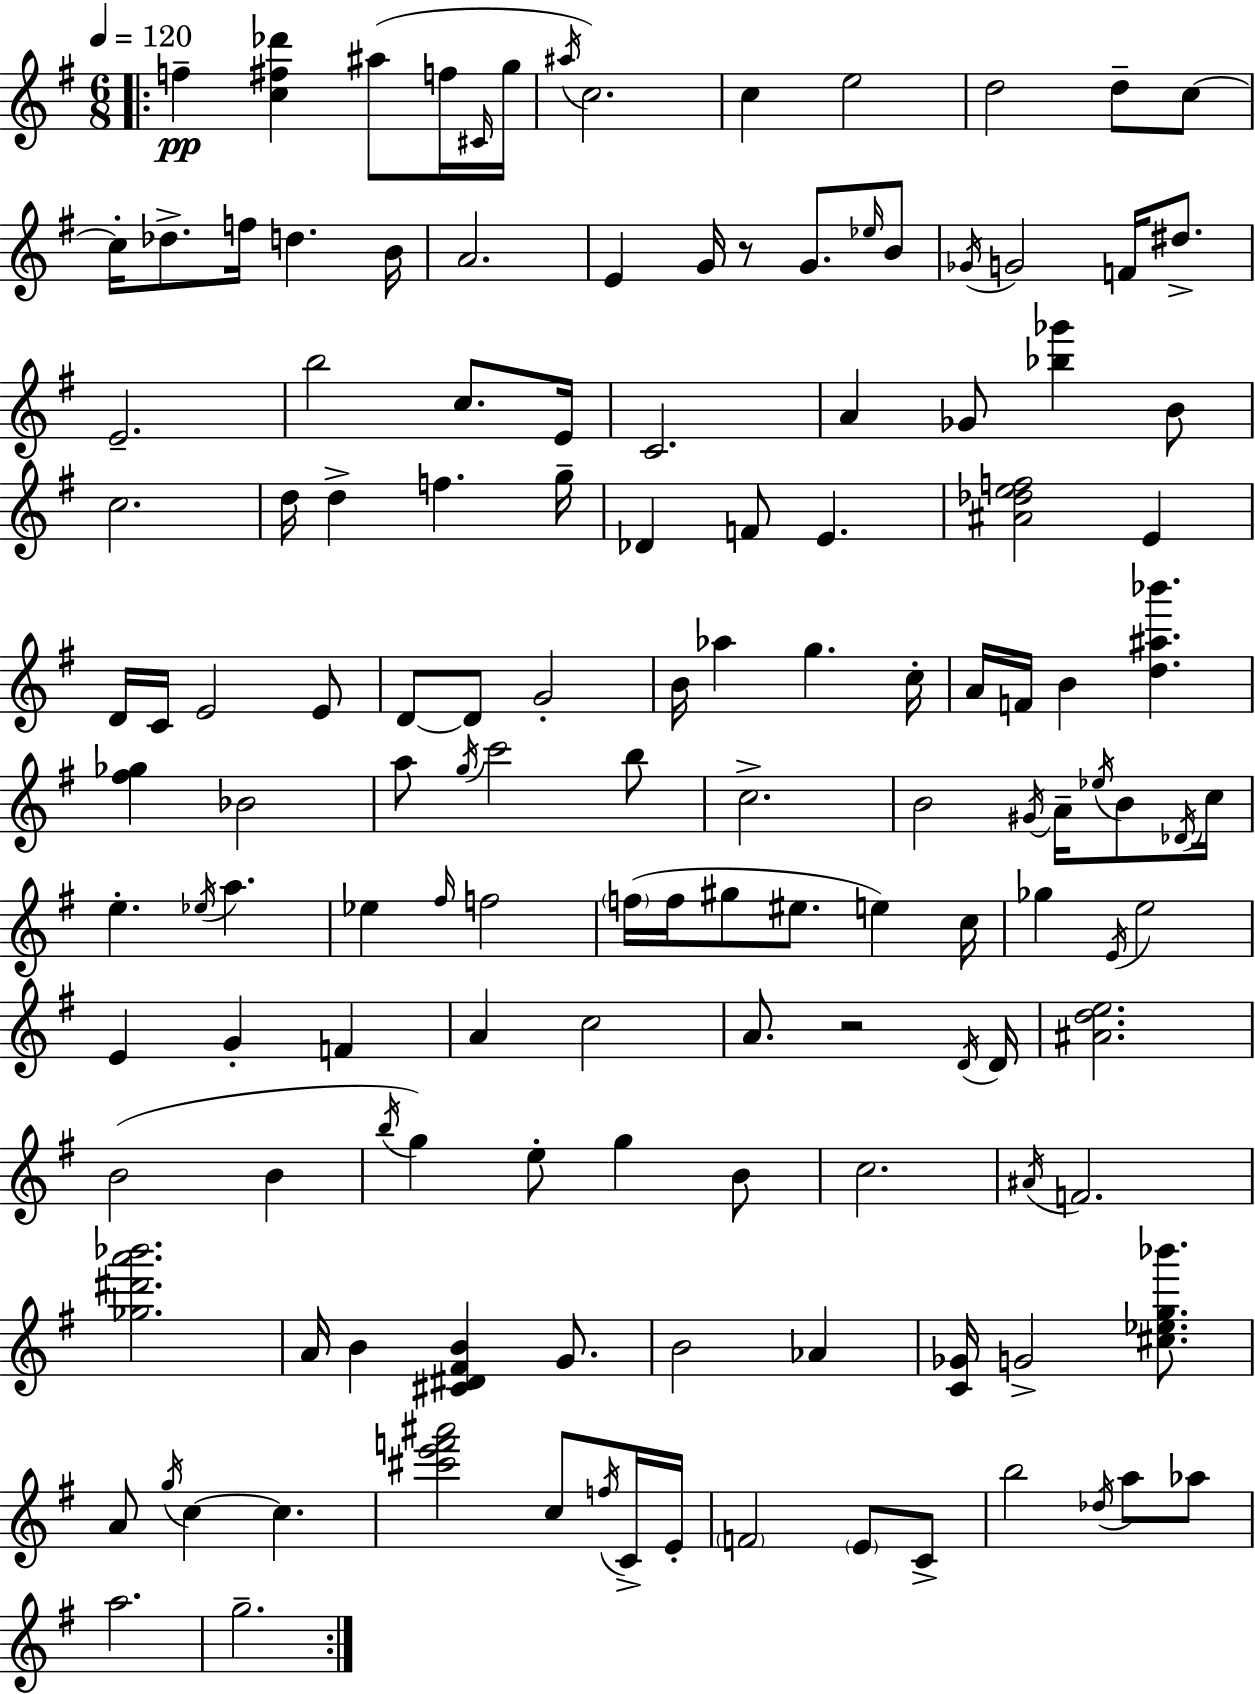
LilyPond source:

{
  \clef treble
  \numericTimeSignature
  \time 6/8
  \key g \major
  \tempo 4 = 120
  \repeat volta 2 { \bar ".|:" f''4--\pp <c'' fis'' des'''>4 ais''8( f''16 \grace { cis'16 } g''16 | \acciaccatura { ais''16 }) c''2. | c''4 e''2 | d''2 d''8-- c''8~ | \break c''16-. des''8.-> f''16 d''4. b'16 | a'2. | e'4 g'16 r8 g'8. \grace { ees''16 } b'8 | \acciaccatura { ges'16 } g'2 f'16 dis''8.-> | \break e'2.-- | b''2 c''8. e'16 | c'2. | a'4 ges'8 <bes'' ges'''>4 b'8 | \break c''2. | d''16 d''4-> f''4. g''16-- | des'4 f'8 e'4. | <ais' des'' e'' f''>2 e'4 | \break d'16 c'16 e'2 e'8 | d'8~ d'8 g'2-. | b'16 aes''4 g''4. c''16-. | a'16 f'16 b'4 <d'' ais'' bes'''>4. | \break <fis'' ges''>4 bes'2 | a''8 \acciaccatura { g''16 } c'''2 b''8 | c''2.-> | b'2 \acciaccatura { gis'16 } a'16-- \acciaccatura { ees''16 } b'8 \acciaccatura { des'16 } c''16 | \break e''4.-. \acciaccatura { ees''16 } a''4. | ees''4 \grace { fis''16 } f''2 | \parenthesize f''16( f''16 gis''8 eis''8. e''4) c''16 | ges''4 \acciaccatura { e'16 } e''2 | \break e'4 g'4-. f'4 | a'4 c''2 | a'8. r2 \acciaccatura { d'16 } d'16 | <ais' d'' e''>2. | \break b'2( b'4 | \acciaccatura { b''16 }) g''4 e''8-. g''4 b'8 | c''2. | \acciaccatura { ais'16 } f'2. | \break <ges'' dis''' a''' bes'''>2. | a'16 b'4 <cis' dis' fis' b'>4 g'8. | b'2 aes'4 | <c' ges'>16 g'2-> <cis'' ees'' g'' bes'''>8. | \break a'8 \acciaccatura { g''16 } c''4~ c''4. | <cis''' e''' f''' ais'''>2 c''8 \acciaccatura { f''16 } c'16-> e'16-. | \parenthesize f'2 \parenthesize e'8 c'8-> | b''2 \acciaccatura { des''16 } a''8 aes''8 | \break a''2. | g''2.-- | }
}